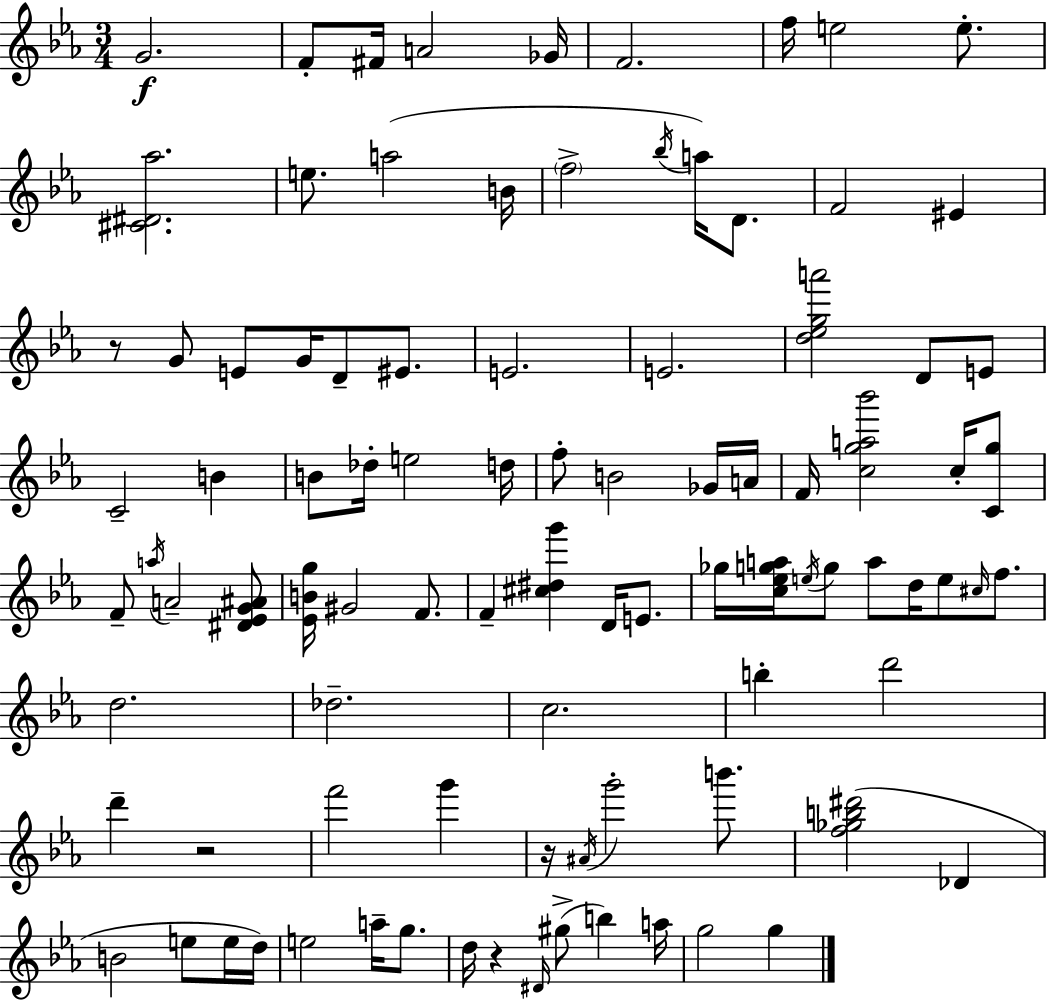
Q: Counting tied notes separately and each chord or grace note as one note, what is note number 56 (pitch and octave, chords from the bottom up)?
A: [C5,Eb5,G5,A5]